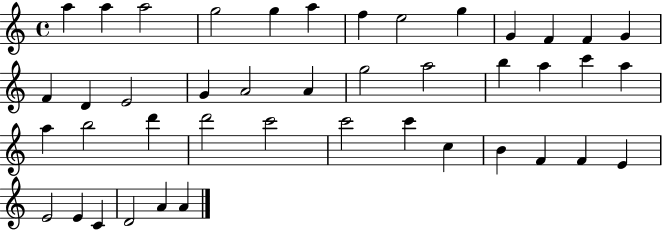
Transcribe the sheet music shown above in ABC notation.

X:1
T:
M:C
L:1/8
K:C
a2 a2 a4 | g4 g2 a2 | f2 e4 g2 | G2 F2 F2 G2 |
F2 D2 E4 | G2 A4 A2 | g4 a4 | b2 a2 c'2 a2 |
a2 b4 d'2 | d'4 c'4 | c'4 c'2 c2 | B2 F2 F2 E2 |
E4 E2 C2 | D4 A2 A2 |]